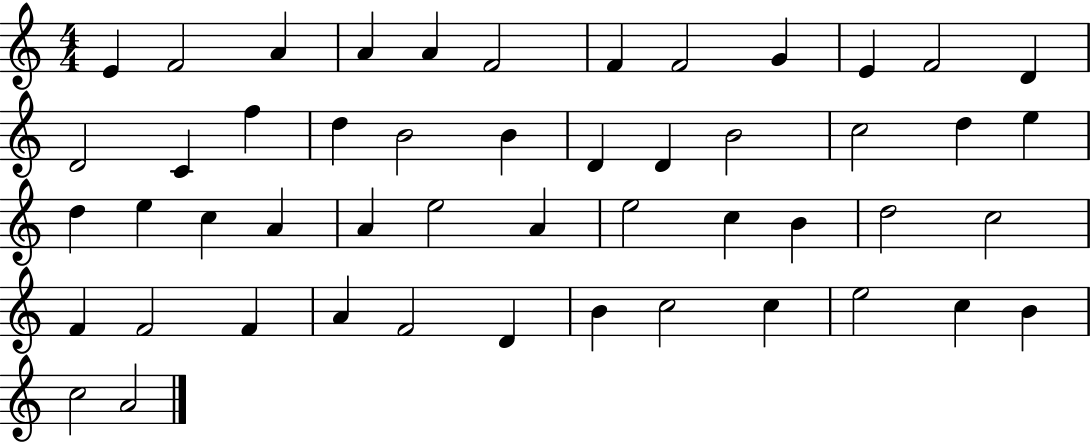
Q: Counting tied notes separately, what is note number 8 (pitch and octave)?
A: F4